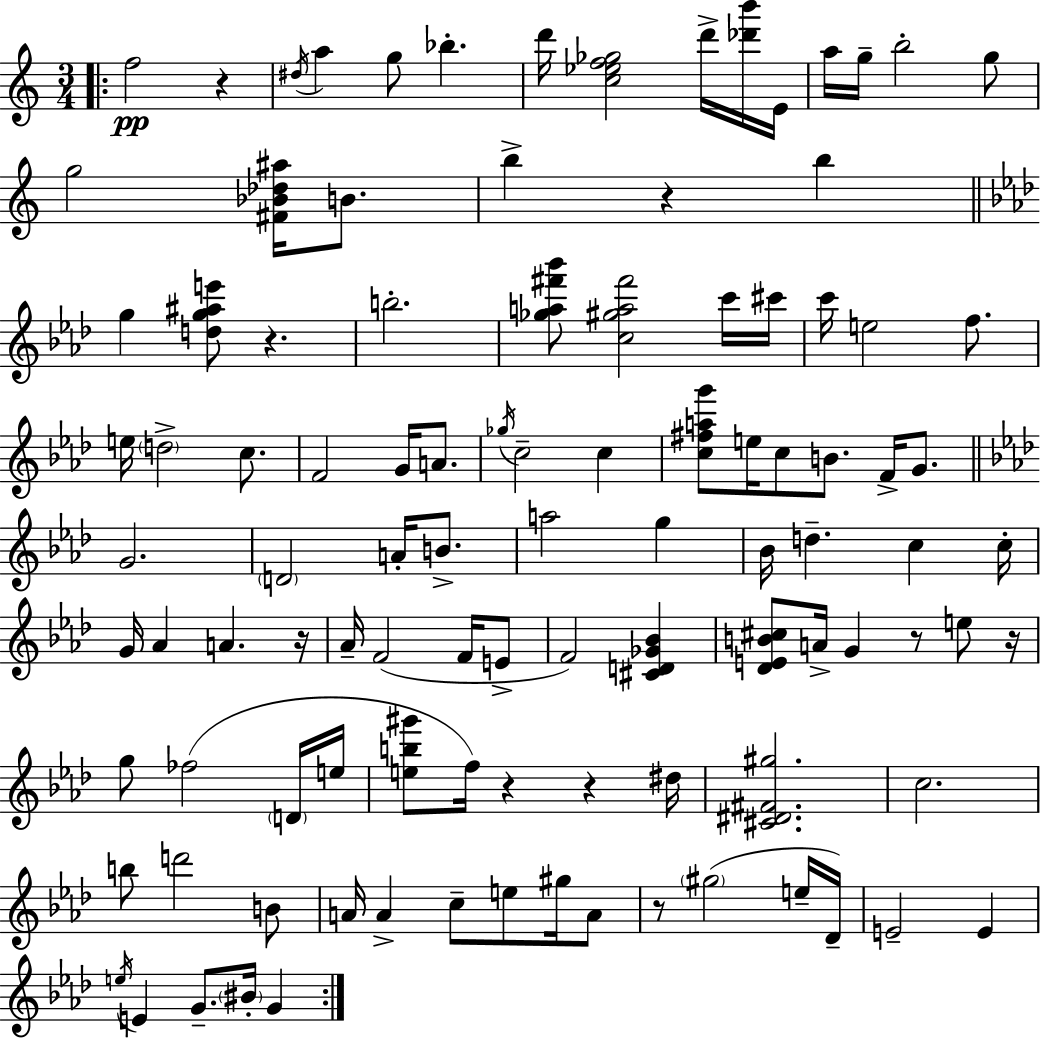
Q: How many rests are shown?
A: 9